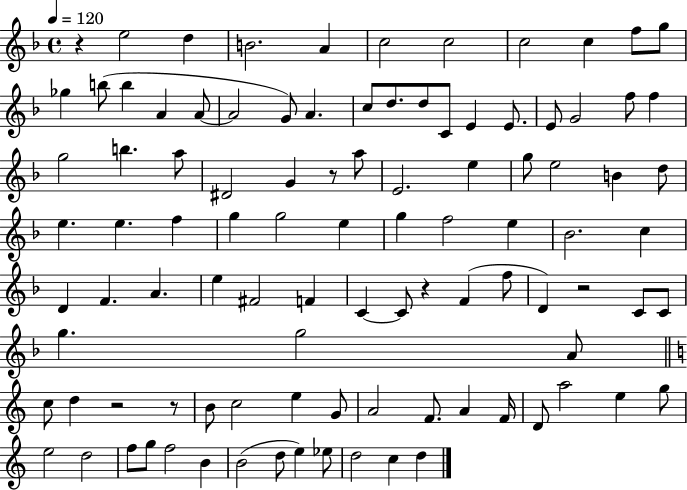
R/q E5/h D5/q B4/h. A4/q C5/h C5/h C5/h C5/q F5/e G5/e Gb5/q B5/e B5/q A4/q A4/e A4/h G4/e A4/q. C5/e D5/e. D5/e C4/e E4/q E4/e. E4/e G4/h F5/e F5/q G5/h B5/q. A5/e D#4/h G4/q R/e A5/e E4/h. E5/q G5/e E5/h B4/q D5/e E5/q. E5/q. F5/q G5/q G5/h E5/q G5/q F5/h E5/q Bb4/h. C5/q D4/q F4/q. A4/q. E5/q F#4/h F4/q C4/q C4/e R/q F4/q F5/e D4/q R/h C4/e C4/e G5/q. G5/h A4/e C5/e D5/q R/h R/e B4/e C5/h E5/q G4/e A4/h F4/e. A4/q F4/s D4/e A5/h E5/q G5/e E5/h D5/h F5/e G5/e F5/h B4/q B4/h D5/e E5/q Eb5/e D5/h C5/q D5/q